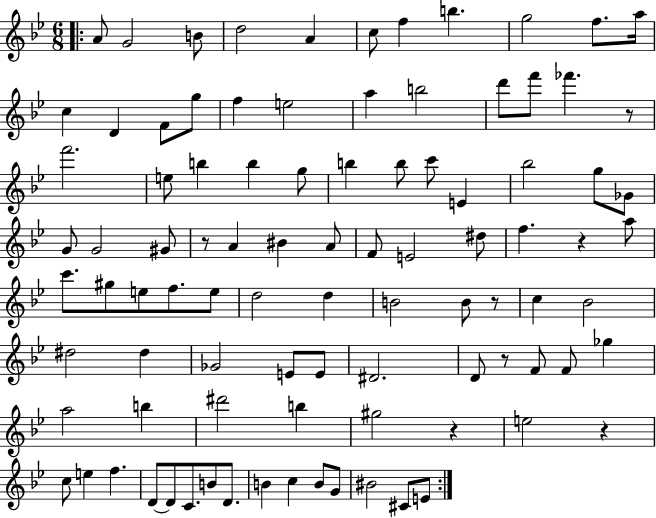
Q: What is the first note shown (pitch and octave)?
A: A4